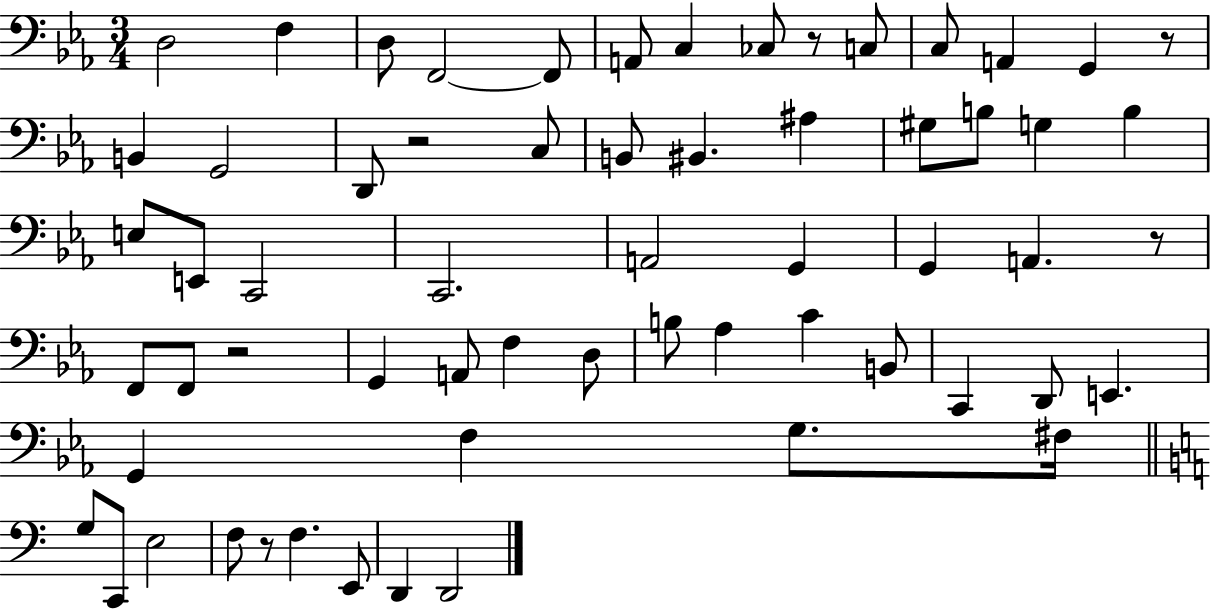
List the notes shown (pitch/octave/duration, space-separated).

D3/h F3/q D3/e F2/h F2/e A2/e C3/q Cb3/e R/e C3/e C3/e A2/q G2/q R/e B2/q G2/h D2/e R/h C3/e B2/e B#2/q. A#3/q G#3/e B3/e G3/q B3/q E3/e E2/e C2/h C2/h. A2/h G2/q G2/q A2/q. R/e F2/e F2/e R/h G2/q A2/e F3/q D3/e B3/e Ab3/q C4/q B2/e C2/q D2/e E2/q. G2/q F3/q G3/e. F#3/s G3/e C2/e E3/h F3/e R/e F3/q. E2/e D2/q D2/h